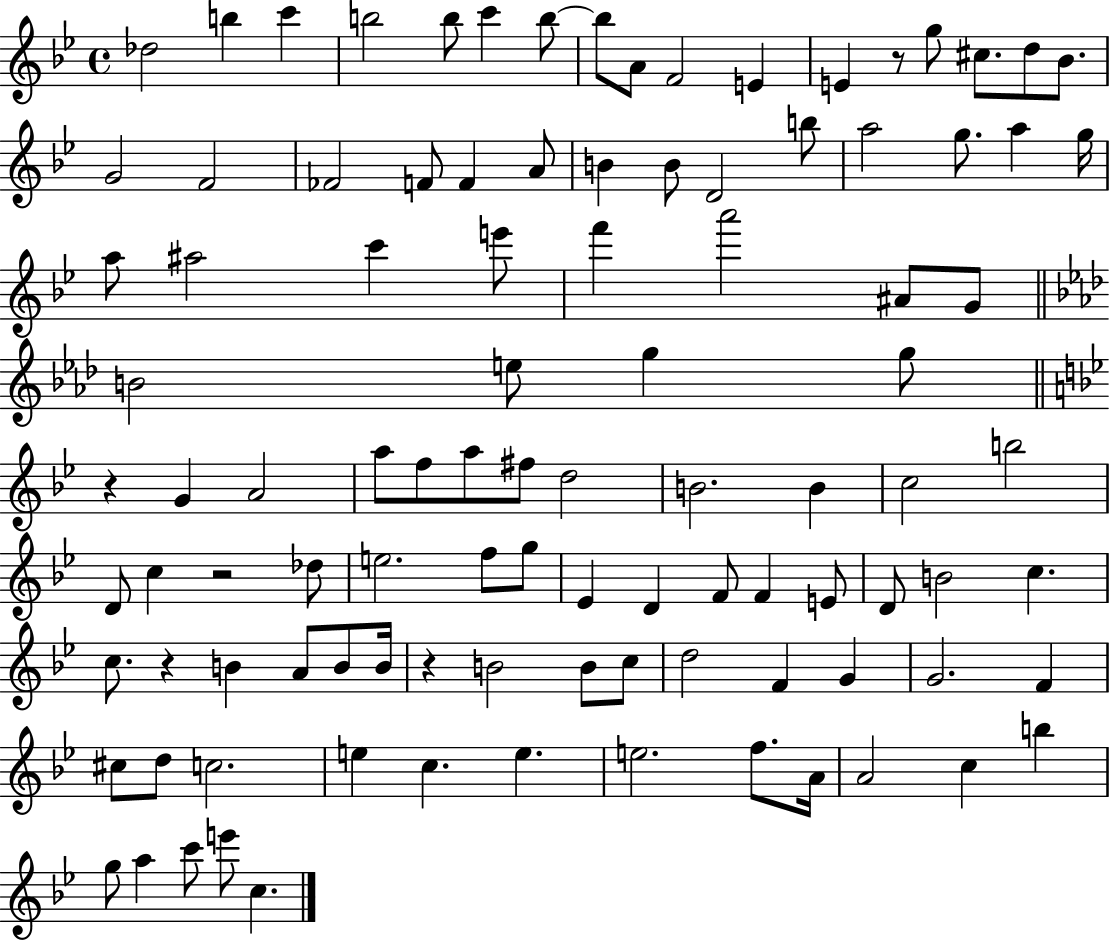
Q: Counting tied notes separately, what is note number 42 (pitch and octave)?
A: G5